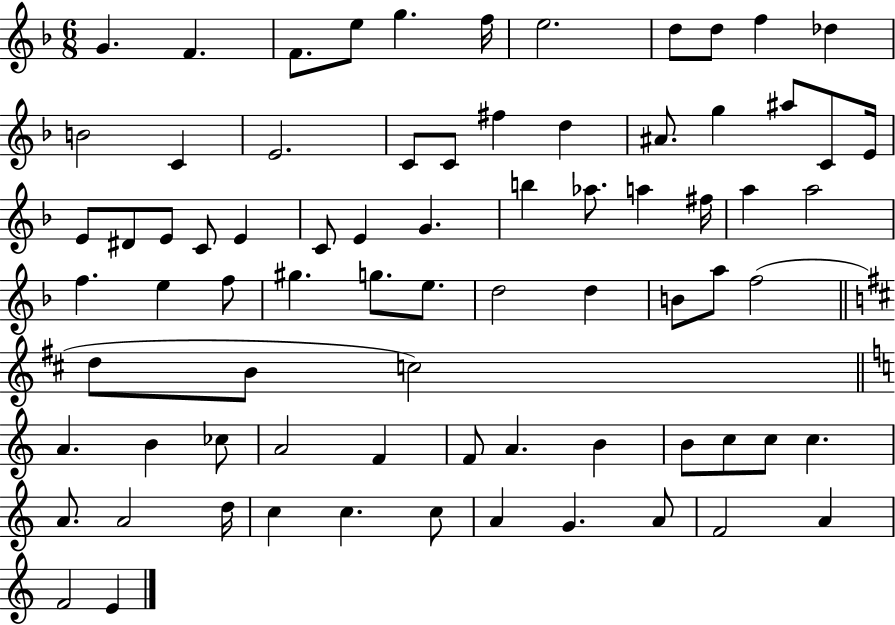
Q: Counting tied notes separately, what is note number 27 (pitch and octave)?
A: C4